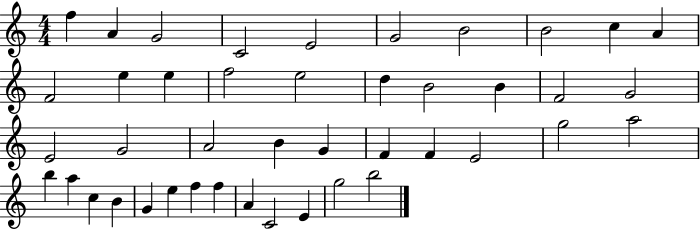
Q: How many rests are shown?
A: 0